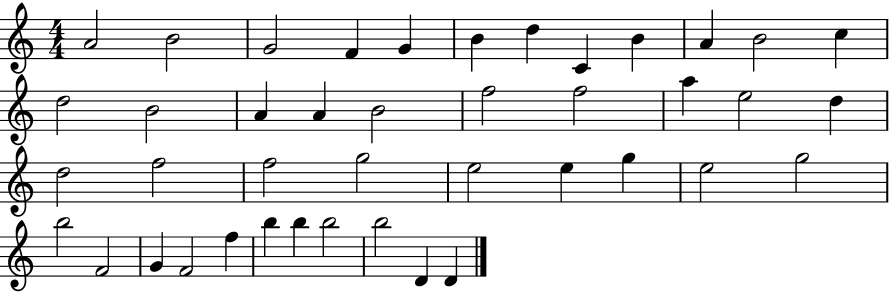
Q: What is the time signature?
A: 4/4